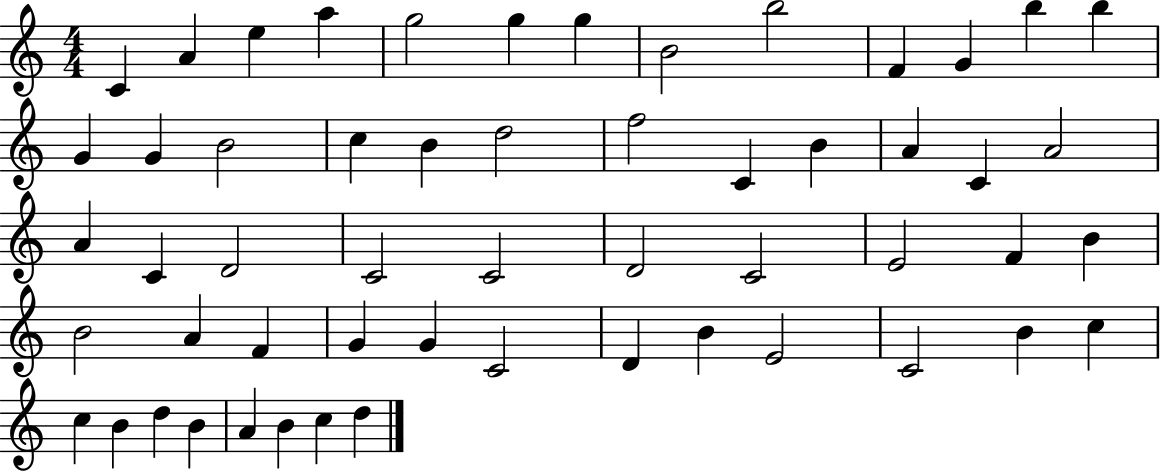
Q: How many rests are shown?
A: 0